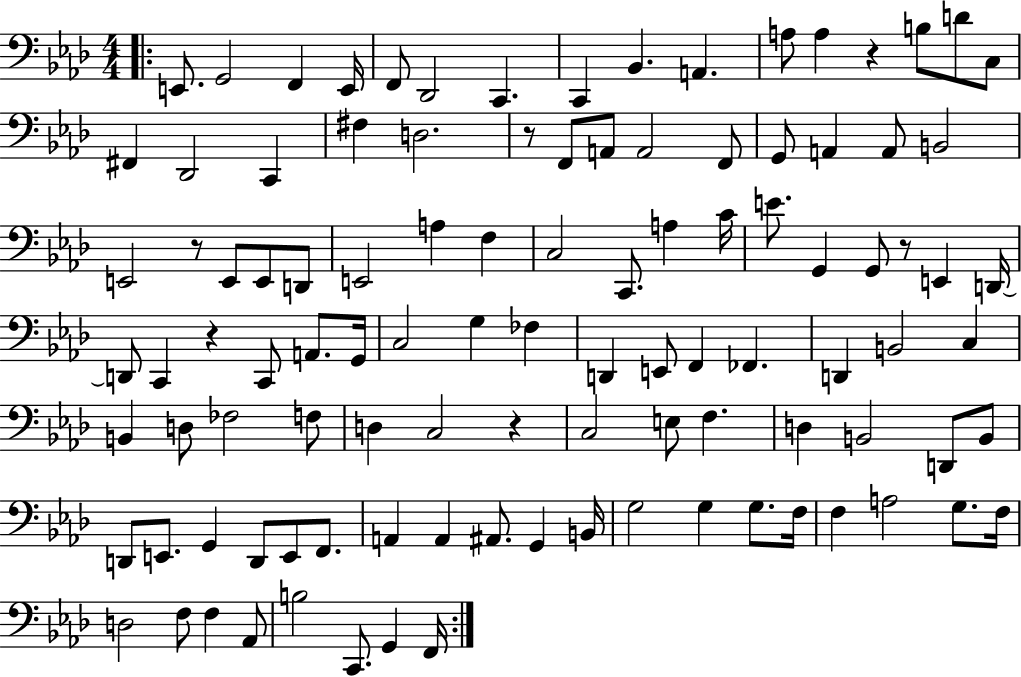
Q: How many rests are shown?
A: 6